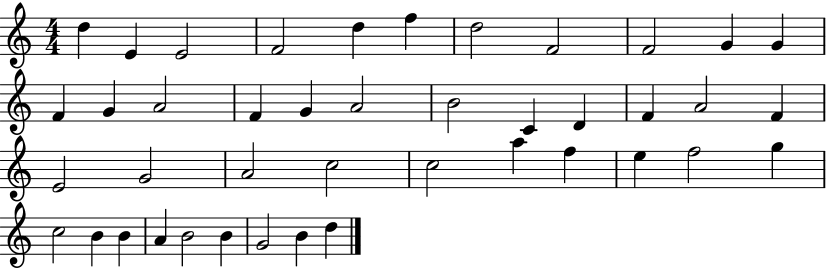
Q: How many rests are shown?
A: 0